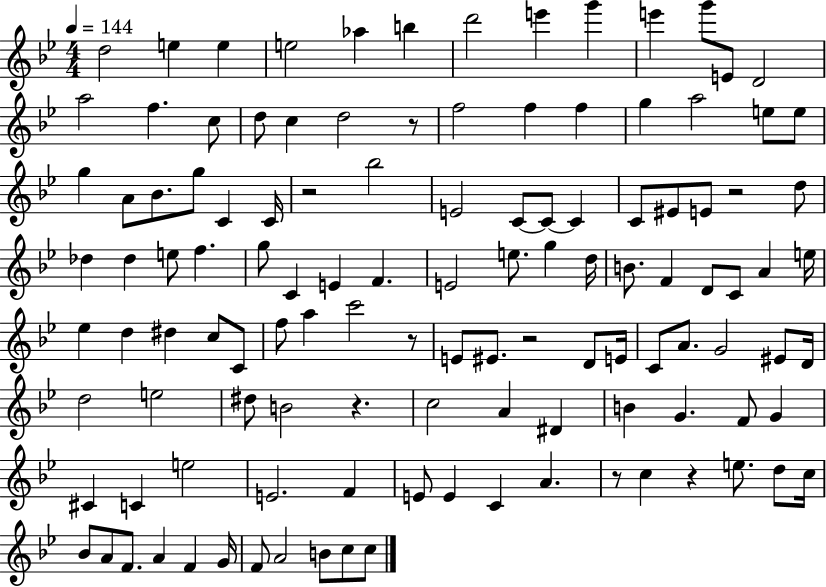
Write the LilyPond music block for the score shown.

{
  \clef treble
  \numericTimeSignature
  \time 4/4
  \key bes \major
  \tempo 4 = 144
  d''2 e''4 e''4 | e''2 aes''4 b''4 | d'''2 e'''4 g'''4 | e'''4 g'''8 e'8 d'2 | \break a''2 f''4. c''8 | d''8 c''4 d''2 r8 | f''2 f''4 f''4 | g''4 a''2 e''8 e''8 | \break g''4 a'8 bes'8. g''8 c'4 c'16 | r2 bes''2 | e'2 c'8~ c'8~ c'4 | c'8 eis'8 e'8 r2 d''8 | \break des''4 des''4 e''8 f''4. | g''8 c'4 e'4 f'4. | e'2 e''8. g''4 d''16 | b'8. f'4 d'8 c'8 a'4 e''16 | \break ees''4 d''4 dis''4 c''8 c'8 | f''8 a''4 c'''2 r8 | e'8 eis'8. r2 d'8 e'16 | c'8 a'8. g'2 eis'8 d'16 | \break d''2 e''2 | dis''8 b'2 r4. | c''2 a'4 dis'4 | b'4 g'4. f'8 g'4 | \break cis'4 c'4 e''2 | e'2. f'4 | e'8 e'4 c'4 a'4. | r8 c''4 r4 e''8. d''8 c''16 | \break bes'8 a'8 f'8. a'4 f'4 g'16 | f'8 a'2 b'8 c''8 c''8 | \bar "|."
}